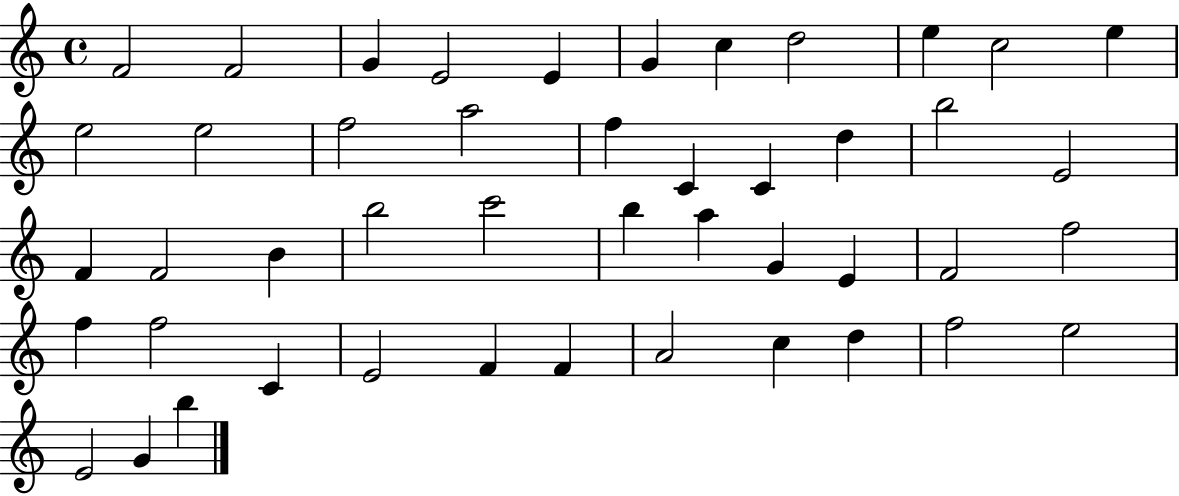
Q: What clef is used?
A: treble